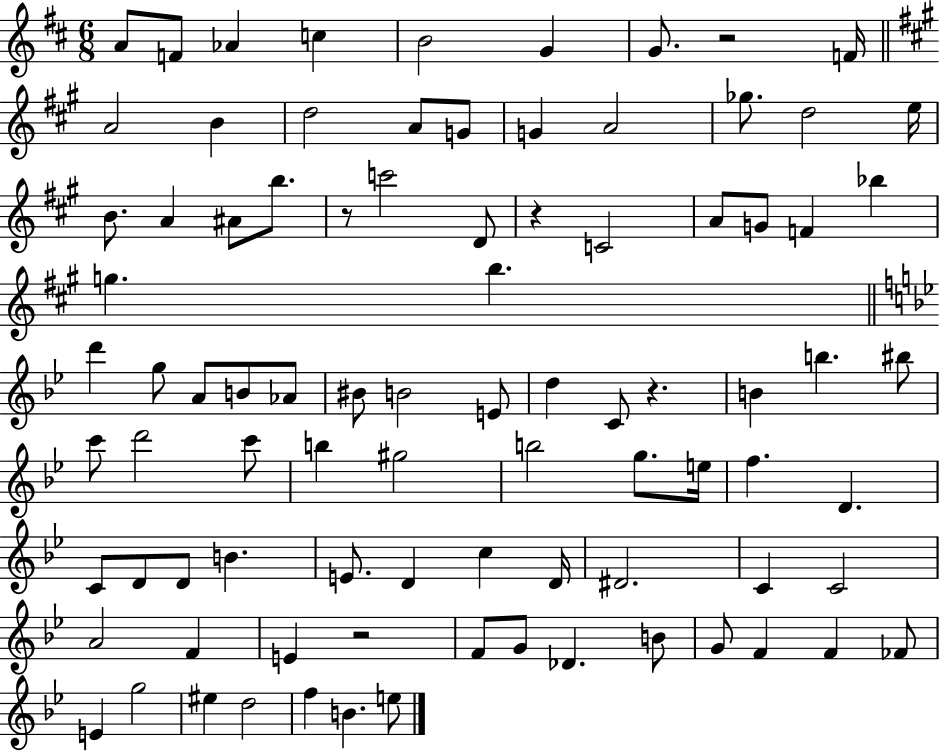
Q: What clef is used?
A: treble